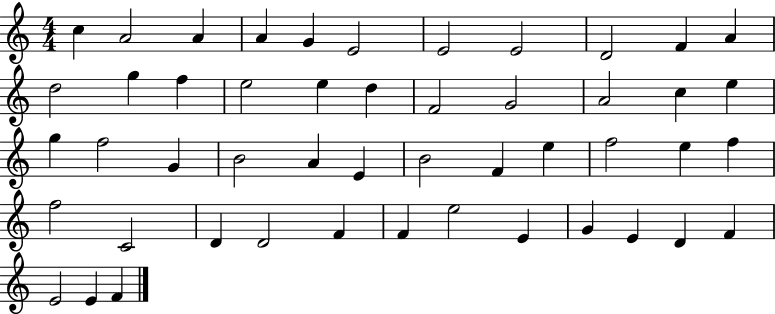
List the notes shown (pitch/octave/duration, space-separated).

C5/q A4/h A4/q A4/q G4/q E4/h E4/h E4/h D4/h F4/q A4/q D5/h G5/q F5/q E5/h E5/q D5/q F4/h G4/h A4/h C5/q E5/q G5/q F5/h G4/q B4/h A4/q E4/q B4/h F4/q E5/q F5/h E5/q F5/q F5/h C4/h D4/q D4/h F4/q F4/q E5/h E4/q G4/q E4/q D4/q F4/q E4/h E4/q F4/q